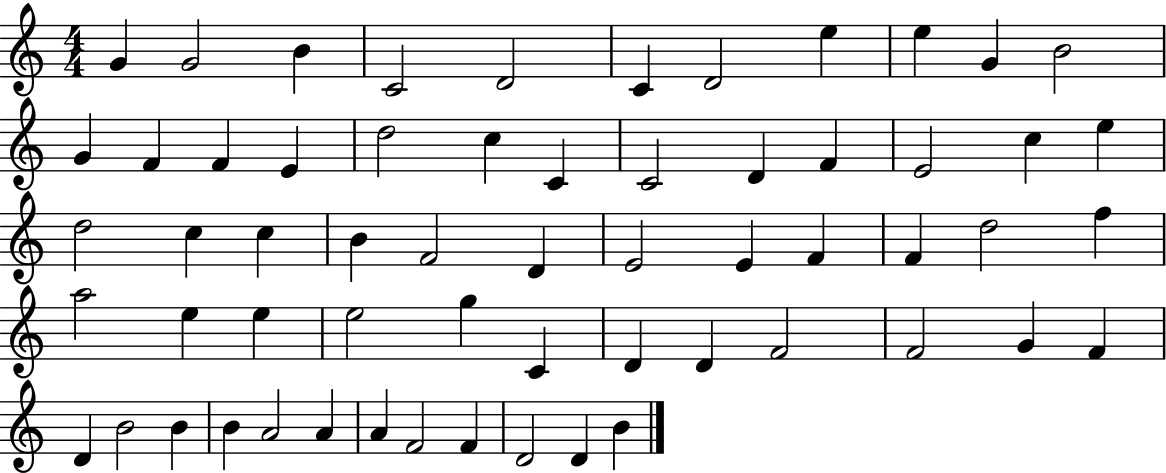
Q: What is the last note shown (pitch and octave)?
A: B4